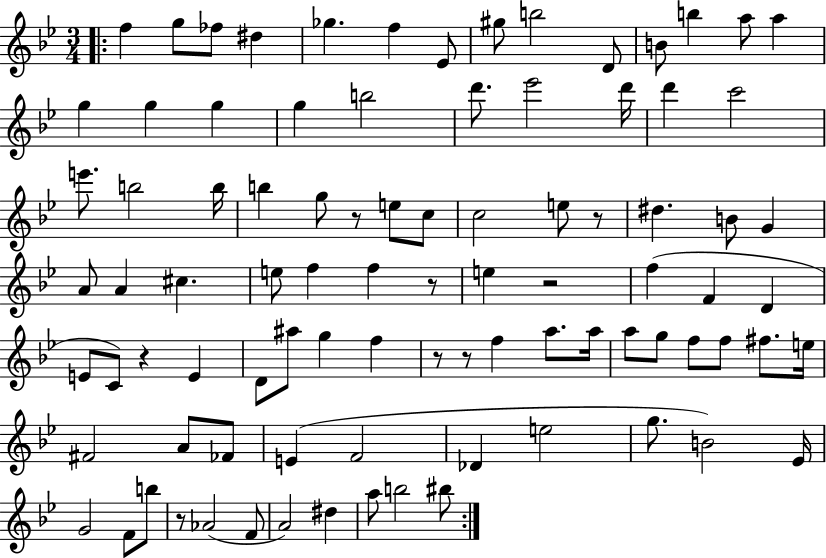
F5/q G5/e Fb5/e D#5/q Gb5/q. F5/q Eb4/e G#5/e B5/h D4/e B4/e B5/q A5/e A5/q G5/q G5/q G5/q G5/q B5/h D6/e. Eb6/h D6/s D6/q C6/h E6/e. B5/h B5/s B5/q G5/e R/e E5/e C5/e C5/h E5/e R/e D#5/q. B4/e G4/q A4/e A4/q C#5/q. E5/e F5/q F5/q R/e E5/q R/h F5/q F4/q D4/q E4/e C4/e R/q E4/q D4/e A#5/e G5/q F5/q R/e R/e F5/q A5/e. A5/s A5/e G5/e F5/e F5/e F#5/e. E5/s F#4/h A4/e Fb4/e E4/q F4/h Db4/q E5/h G5/e. B4/h Eb4/s G4/h F4/e B5/e R/e Ab4/h F4/e A4/h D#5/q A5/e B5/h B#5/e